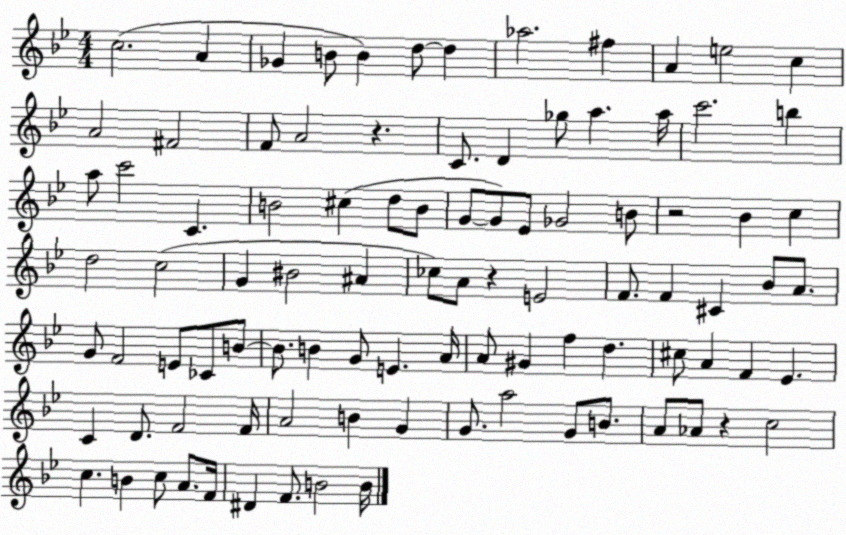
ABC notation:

X:1
T:
M:4/4
L:1/8
K:Bb
(c6 A2 | _G2 =B =B2) d- d2 | _a6 ^f2 | A2 =e4 c2 |
A4 ^F4 | F A4 z3 | C3/2 D2 _g a3 a/2 | c'6 =b2 |
a c'4 C3 | =B4 (^c2 d =B | G- G) E _G4 =B | z4 B2 c2 |
d4 (c4 | G2 ^B4 ^A2 | _c) A z2 =E4 | F3/2 F2 ^C2 B A3/2 |
G F4 =E _C =B- | =B3/2 =B2 G =E3 A/2 | A ^G2 f2 d3 | ^c A2 F2 E3 |
C2 D3/2 F4 F/2 | A4 =B2 G2 | G3/2 a4 G =B3/2 | A _A z2 c4 |
c3 =B2 c A3/2 F/2 | ^D2 F3/2 =B4 =B/2 |]